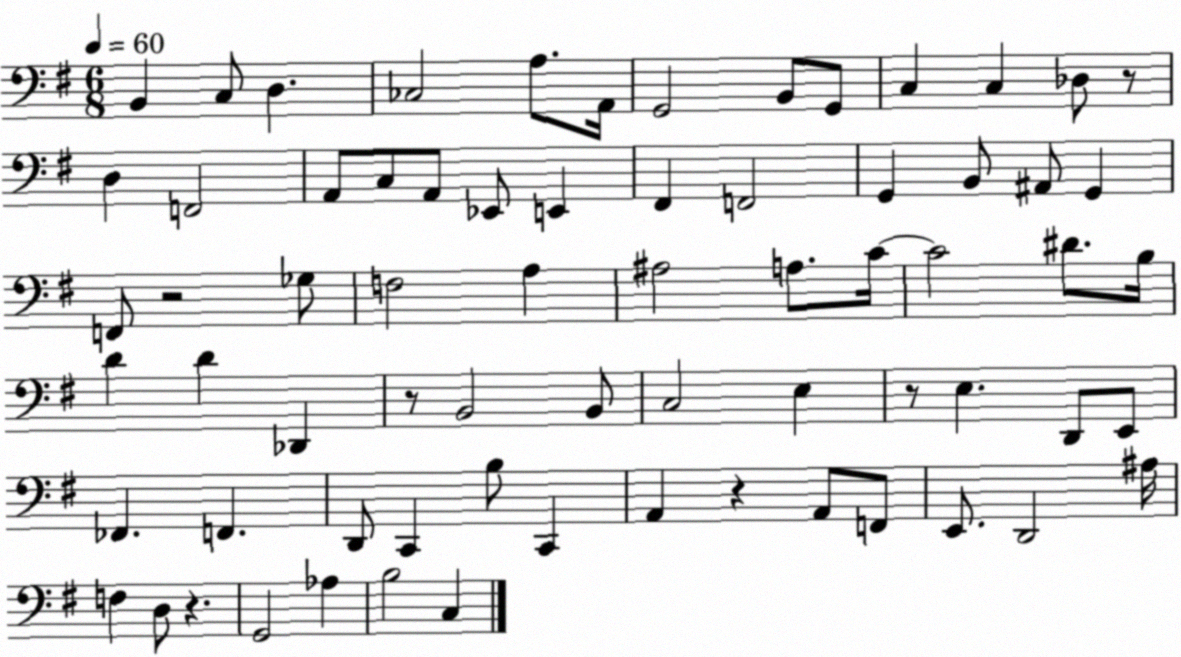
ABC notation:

X:1
T:
M:6/8
L:1/8
Q:1/4=60
K:G clef=bass
B,,2 C, D,3 | _C,4 A,3/2 A,,/2 | G,,4 B,, G,, | C,2 C,2 _D, z |
D,2 =F,,4 | A,, C, A,, _E,, =E,,2 | F,,2 =F,,4 | G,,2 B,, ^A,, G,,2 |
=F,, z4 _G, | =F,4 A,2 | ^A,4 =A,3/2 C/2- | C4 ^D3/2 B,/2 |
D2 D2 _D,,2 | z B,,4 B,, | C,4 E,2 | z E,3 D,, E,, |
_F,,3 =F,,3 | D,, C,,2 B, C,,2 | A,,2 z2 A,, =F,, | E,,3/2 D,,4 ^A,/2 |
=F,2 D, z3 | G,,4 _A,2 | B,4 C,2 |]